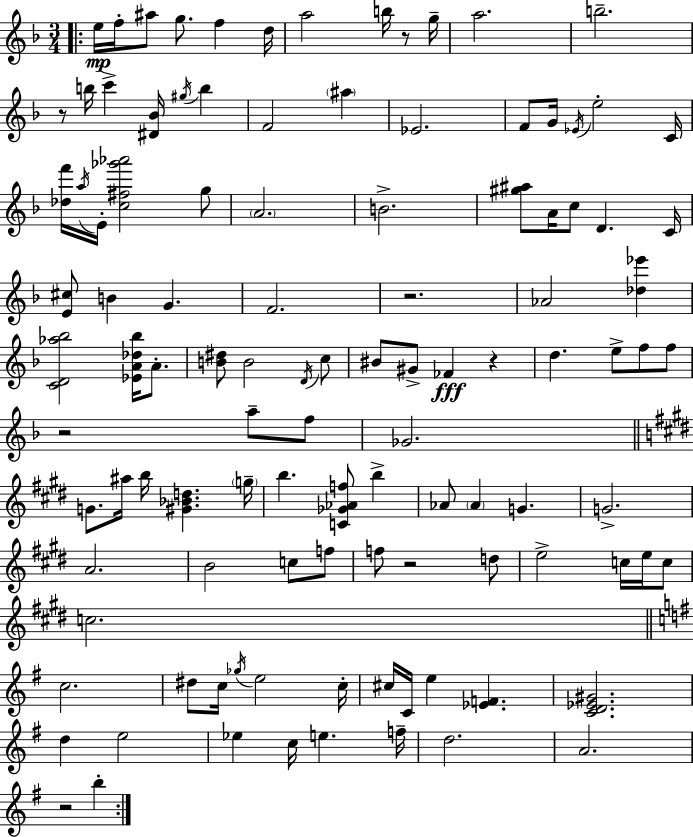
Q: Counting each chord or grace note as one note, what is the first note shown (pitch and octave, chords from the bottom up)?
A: E5